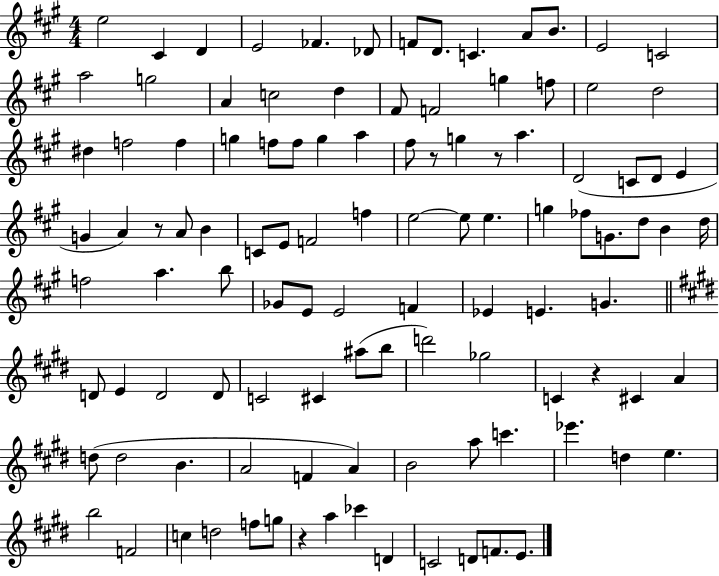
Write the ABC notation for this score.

X:1
T:
M:4/4
L:1/8
K:A
e4 C2 D2 | E4 _F3 _D | =F D3/2 =C3 A B3/2 | E4 =C4 |
a4 =g4 | A2 =c4 d2 | F =F4 =g2 =f | e4 d4 |
^d2 =f4 =f2 | =g2 =f =f =g2 a2 | f z =g2 z a3 | (D4 =C D E2 |
=G2 A2) z A B2 | =C E =F4 =f2 | e4- e e3 | =g2 _f =G3/2 d B2 d/2 |
=f4 a3 b | _G E E4 =F2 | _E2 =E3 =G3 ||
K:E
=D E2 =D4 =D | =C4 ^C2 (^a b | =d'4) _g4 | =C2 z2 ^C2 A2 |
(=d =d4 B3 | A4 =F2 A2) | B4 a =c'3 | _e'3 =d2 =e3 |
b4 =F4 | =c2 =d4 =f =g | z2 a2 _c'2 =D2 | =C4 =D =F3/2 E3/2 |]